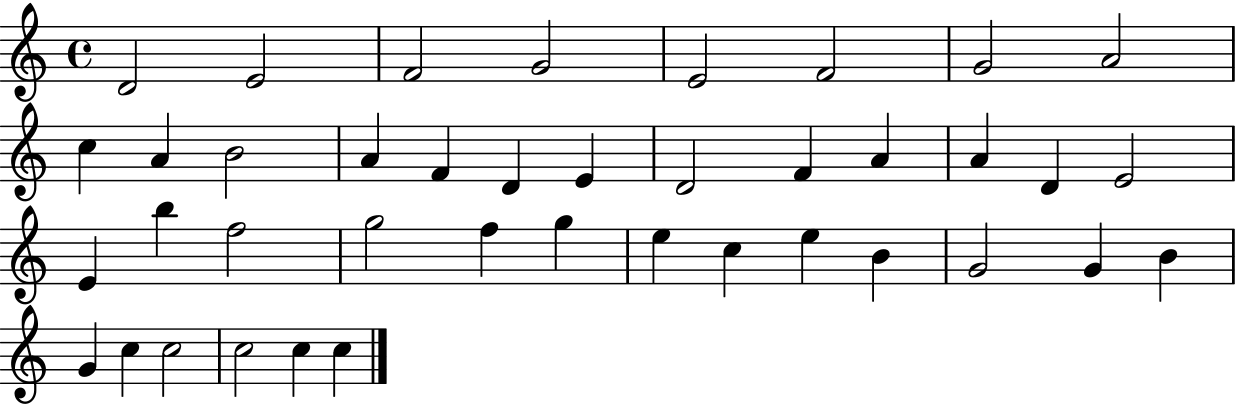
{
  \clef treble
  \time 4/4
  \defaultTimeSignature
  \key c \major
  d'2 e'2 | f'2 g'2 | e'2 f'2 | g'2 a'2 | \break c''4 a'4 b'2 | a'4 f'4 d'4 e'4 | d'2 f'4 a'4 | a'4 d'4 e'2 | \break e'4 b''4 f''2 | g''2 f''4 g''4 | e''4 c''4 e''4 b'4 | g'2 g'4 b'4 | \break g'4 c''4 c''2 | c''2 c''4 c''4 | \bar "|."
}